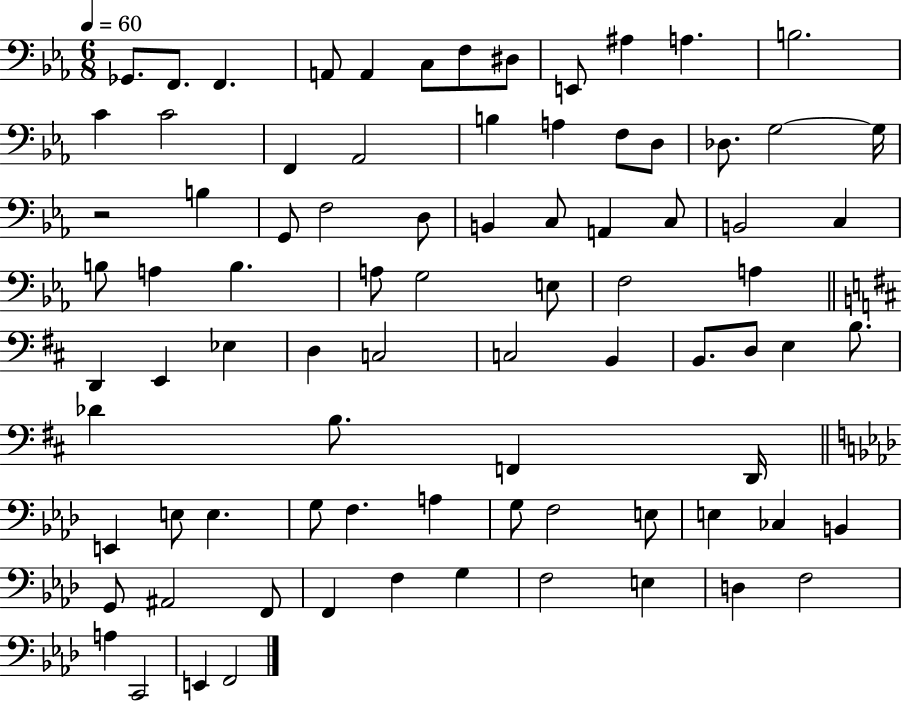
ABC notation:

X:1
T:
M:6/8
L:1/8
Q:1/4=60
K:Eb clef=bass
_G,,3/2 F,,3/2 F,,3 | =A,, =A,,2 C, F, ^D, | =E,, ^A,2 =A,3 | =B,6 |
C2 C4 | F,,2 A,,4 | =B,2 =A,2 F, D, | _D,3/2 G,4- G,/2 |
z4 =B,2 | G,, F,4 D, | =B,,2 C, =A,,2 C, | =B,,4 C,2 |
=B, =A,2 =B,3 | =A, G,4 =E, | F,4 =A,2 ||
K:D clef=bass
D,,2 E,,2 _E,2 | D,2 =C,4 | =C,4 B,,2 | B,,3/2 D, E,2 B,3/2 |
_D2 B,3/2 =F,,2 =D,,/2 ||
K:Ab clef=bass
=E,,2 =E, =E,3 | G, F,3 =A,2 | G, F,4 =E, | =E,2 _C,2 =B,,2 |
G,, ^A,,4 F,, | F,,2 F,2 G,2 | F,4 =E,2 | =D,2 F,4 |
=A,2 C,,4 | =E,,2 F,,4 |]